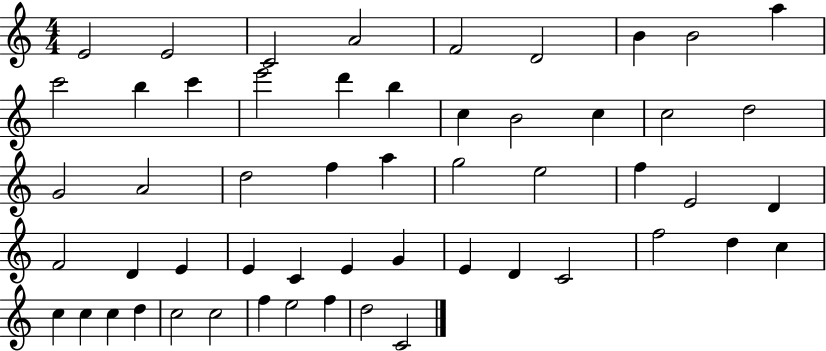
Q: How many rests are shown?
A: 0